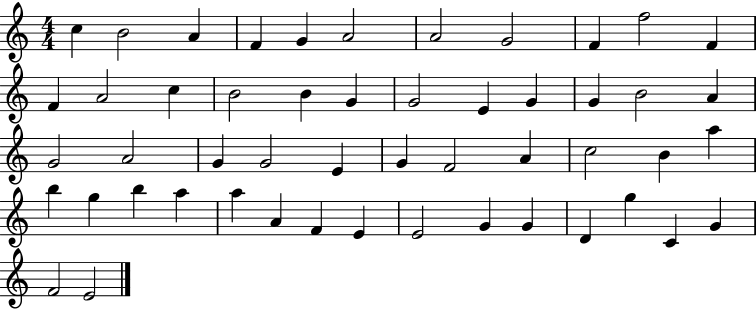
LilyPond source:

{
  \clef treble
  \numericTimeSignature
  \time 4/4
  \key c \major
  c''4 b'2 a'4 | f'4 g'4 a'2 | a'2 g'2 | f'4 f''2 f'4 | \break f'4 a'2 c''4 | b'2 b'4 g'4 | g'2 e'4 g'4 | g'4 b'2 a'4 | \break g'2 a'2 | g'4 g'2 e'4 | g'4 f'2 a'4 | c''2 b'4 a''4 | \break b''4 g''4 b''4 a''4 | a''4 a'4 f'4 e'4 | e'2 g'4 g'4 | d'4 g''4 c'4 g'4 | \break f'2 e'2 | \bar "|."
}